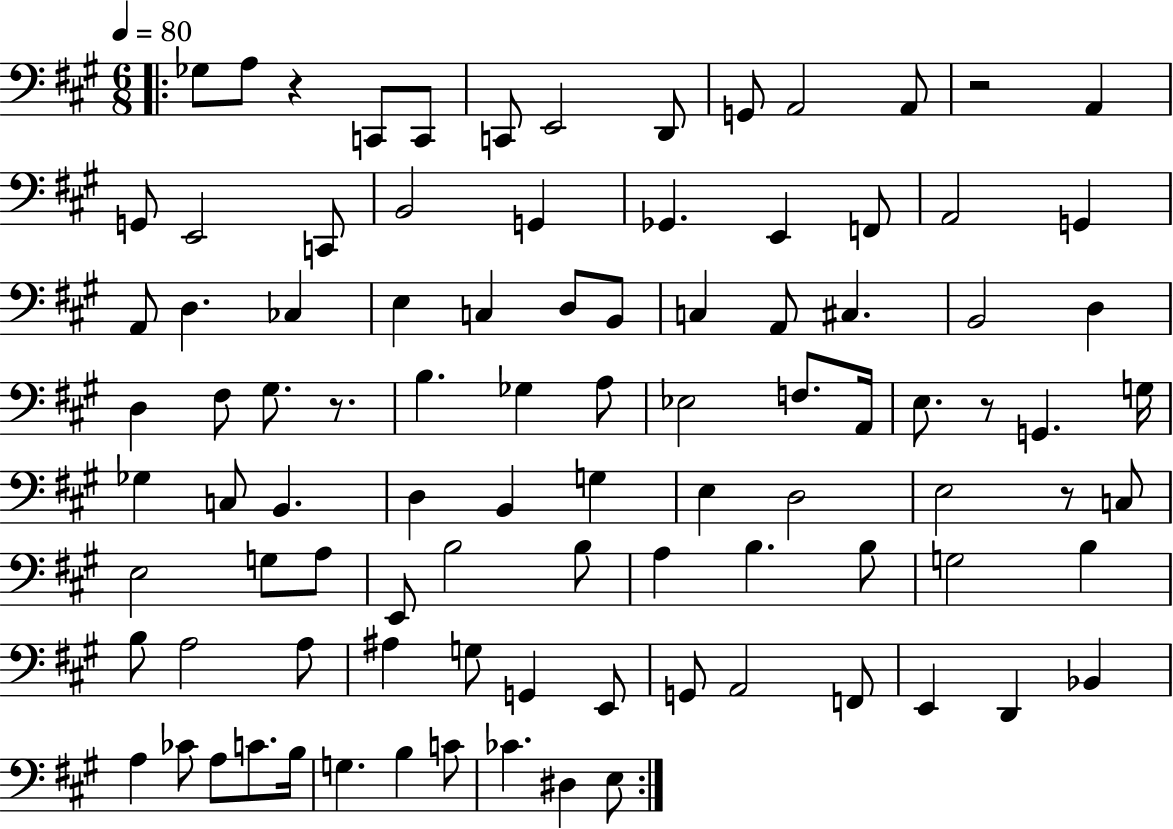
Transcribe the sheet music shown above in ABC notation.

X:1
T:
M:6/8
L:1/8
Q:1/4=80
K:A clef=bass
|: _G, A, z2 =C,, =C,, | =C,, E,,4 D,, | =G,, A,,4 A,, | z4 A,,2 |
=G,, E,,4 =C,, | B,,4 =G,,2 | _G,,3 E,,2 =F,, | A,,4 =G,,2 |
A,, D,3 _C,2 | E,2 =C,2 D, B,, | =C,2 A,, ^C,3 | B,,4 D,2 |
D,2 F, G,3/2 z3/2 | B,3 _G,2 A, | _E,4 =F,3/2 A,,/2 | E,3/2 z =G,,3 =G,/2 |
_G,2 =C, B,,3 | D,2 B,,2 =G,2 | E,2 D,4 | E,4 z =C, |
E,4 =G, A, | E,, B,4 B, | A,2 B,3 B, | =G,4 B,2 |
B, A,4 A, | ^A,2 =G, =G,,2 E,, | =G,, A,,4 =F,, | E,,2 D,,2 _B,,2 |
A,2 _C A, =C3/2 B,/2 | =G,3 B,2 =C | _C3 ^D,2 E, :|